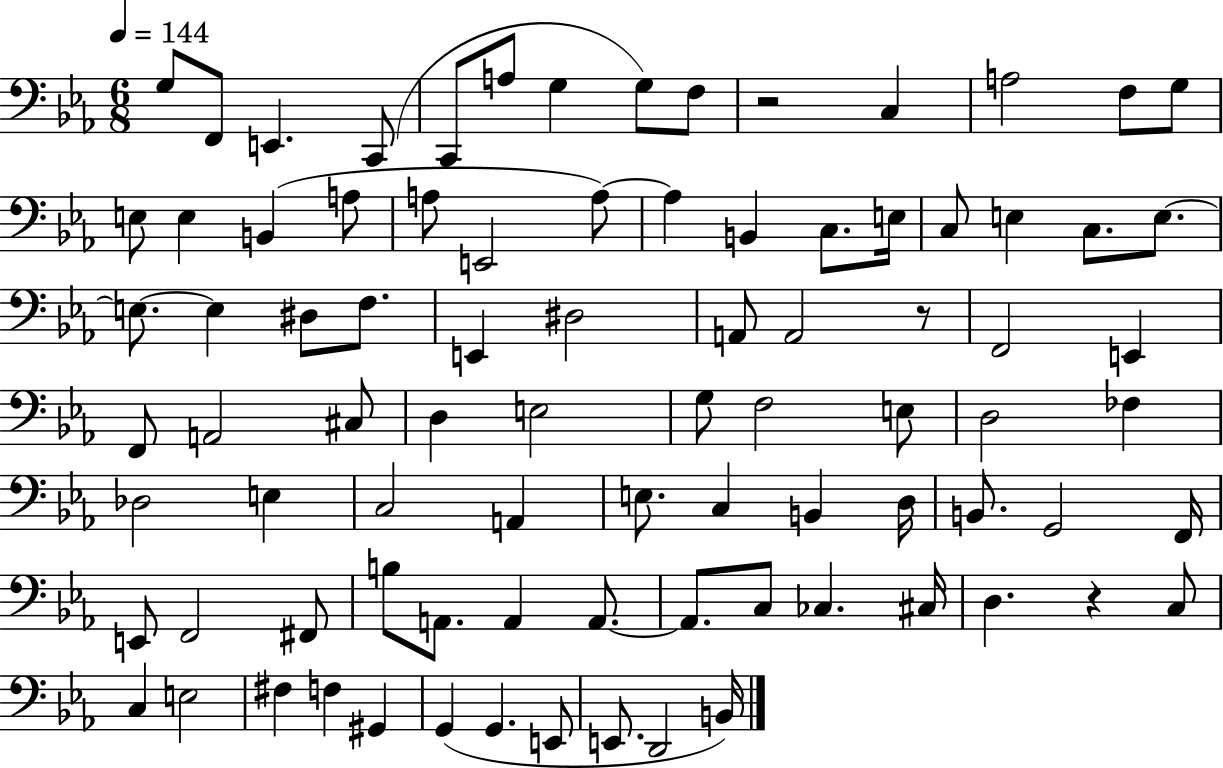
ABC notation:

X:1
T:
M:6/8
L:1/8
Q:1/4=144
K:Eb clef=bass
G, F,, =E,,3 (C,, | C,, =A, G,2 G,) F, | z4 C,2 | =A,4 F, G, |
=E, =E,2 (=B,,2 =A, | =A, =E,,4 =A,-) | =A,2 =B,,2 C,3/2 =E,/2 | C, =E,2 C,3/2 =E,3/2- |
=E,3/2- =E,2 ^D, F,3/2 | =E,,2 ^D,4 | =A,, =A,,4 z | F,,4 =E,,2 |
F,, =A,,4 ^C, | D,2 =E,4 | G, F,4 =E, | D,4 _F,2 |
_D,4 =E,2 | C,4 =A,,2 | =E,3/2 C,2 =B,,2 D,/2 | =B,,3/2 G,,4 F,,/2 |
=E,, F,,4 ^F,, | =B, =A,,3/2 =A,,2 =A,,3/2- | =A,,3/2 C, _C,3 ^C,/2 | D,3 z2 C, |
C,2 =E,4 | ^F,2 =F,2 ^G,,2 | (G,,2 G,,3 =E,, | =E,,3/2 D,,4 =B,,/2) |]